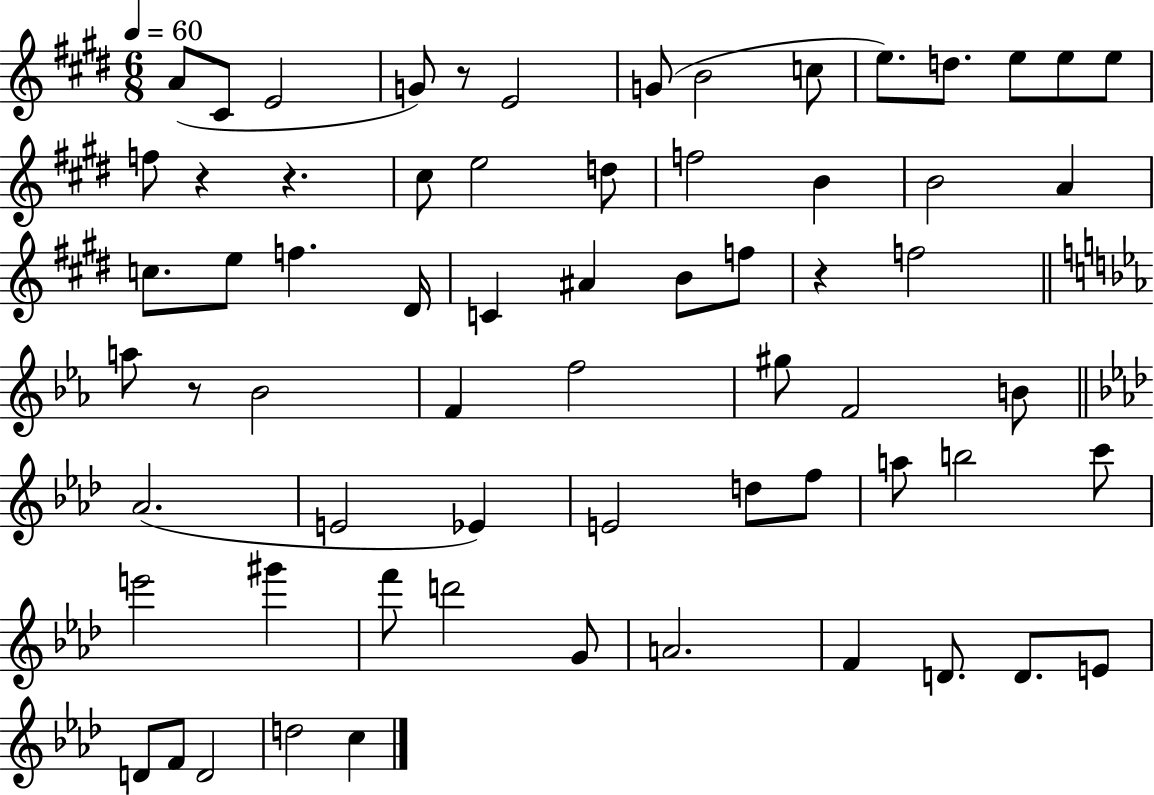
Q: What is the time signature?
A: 6/8